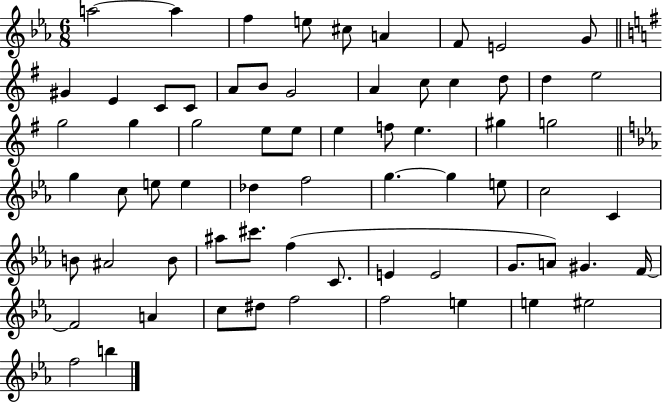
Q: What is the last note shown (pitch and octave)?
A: B5